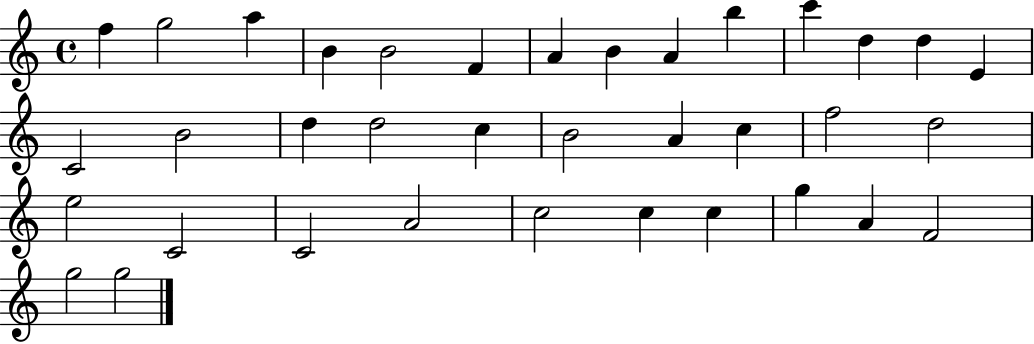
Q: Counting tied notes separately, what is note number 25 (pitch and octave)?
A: E5